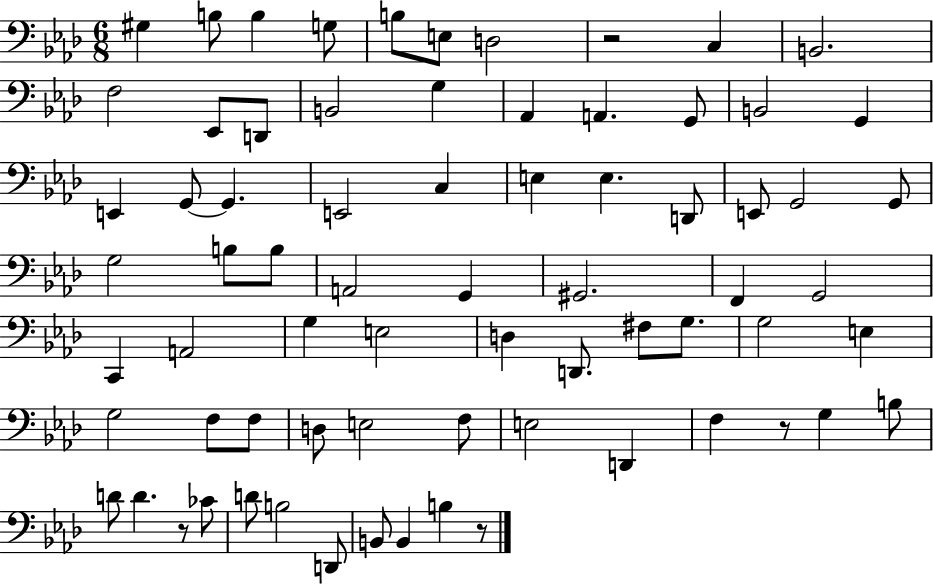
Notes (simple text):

G#3/q B3/e B3/q G3/e B3/e E3/e D3/h R/h C3/q B2/h. F3/h Eb2/e D2/e B2/h G3/q Ab2/q A2/q. G2/e B2/h G2/q E2/q G2/e G2/q. E2/h C3/q E3/q E3/q. D2/e E2/e G2/h G2/e G3/h B3/e B3/e A2/h G2/q G#2/h. F2/q G2/h C2/q A2/h G3/q E3/h D3/q D2/e. F#3/e G3/e. G3/h E3/q G3/h F3/e F3/e D3/e E3/h F3/e E3/h D2/q F3/q R/e G3/q B3/e D4/e D4/q. R/e Cb4/e D4/e B3/h D2/e B2/e B2/q B3/q R/e